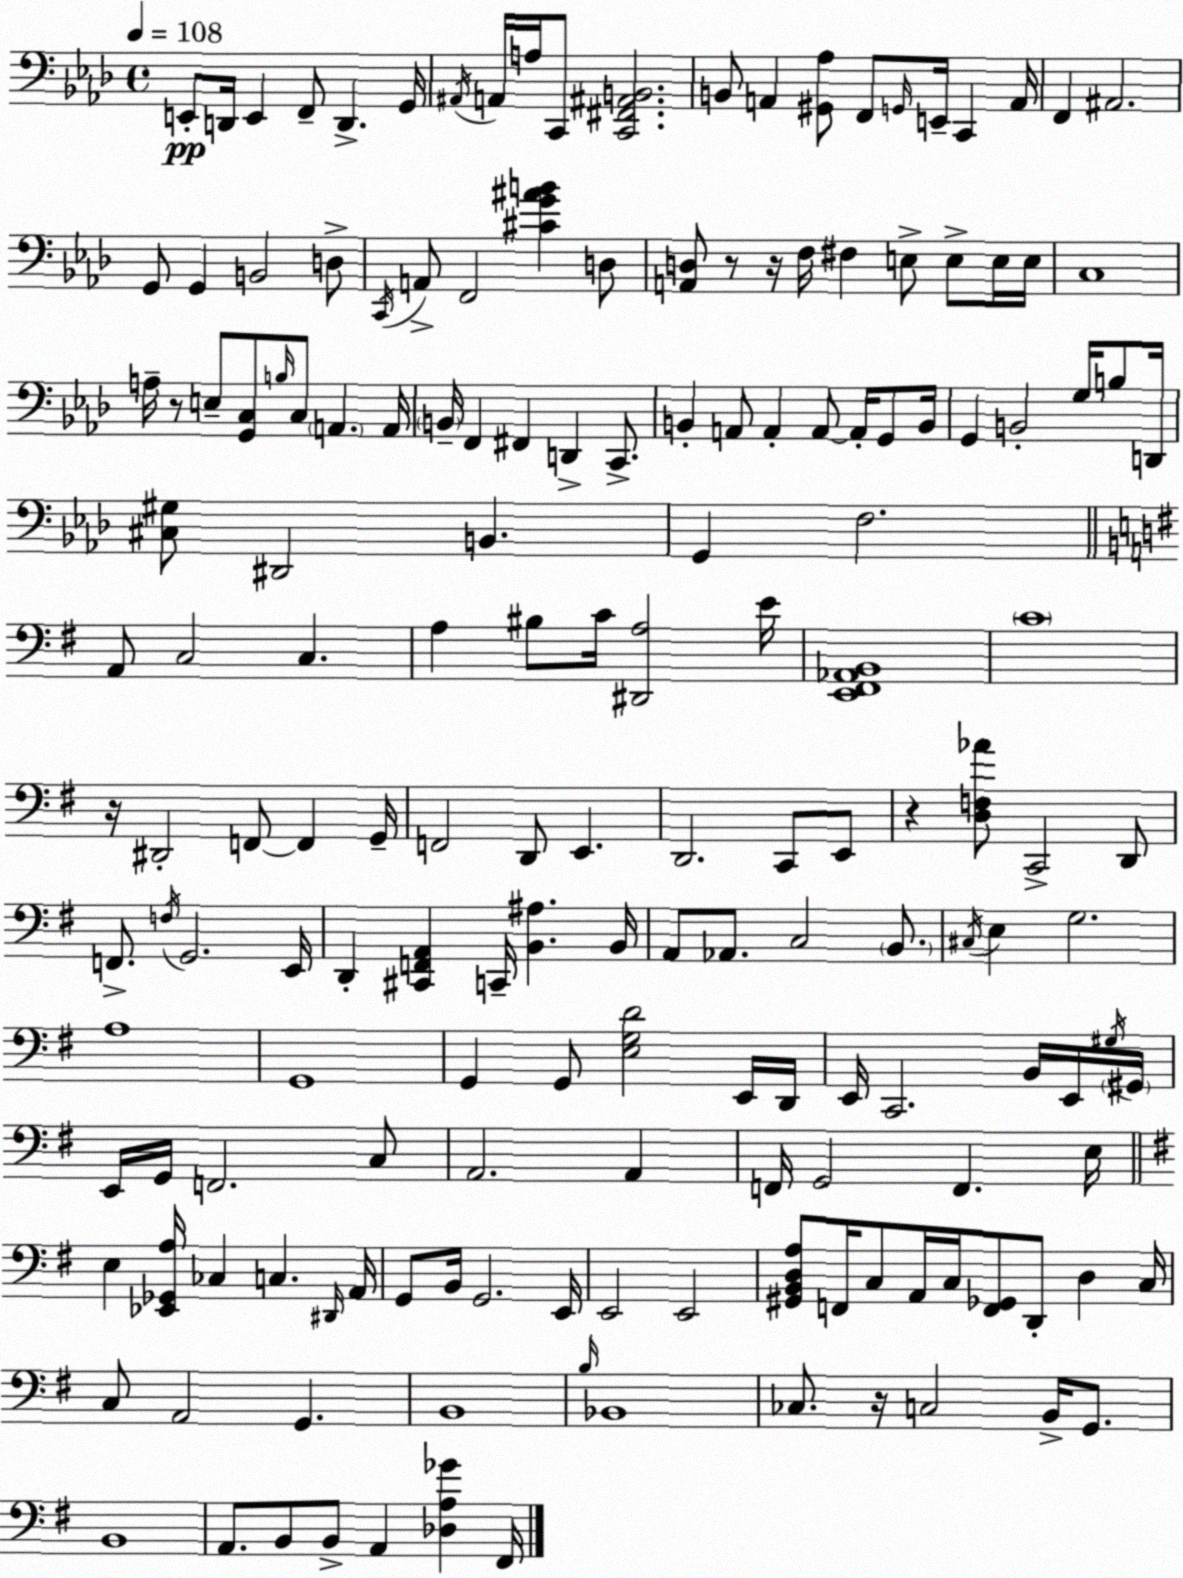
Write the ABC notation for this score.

X:1
T:
M:C
L:1/8
Q:1/4=108
K:Ab clef=bass
!pp!.=E,, =D,,/2 =E,,2 !tenuto!F,, !accent!=D,,3 G,,/2 | {/^A,,/2} =A,,/2 =A,/2 C,, [C,,^F,,^A,,=B,,]6 | =B,, =A,,2 [^G,,_A,] F,, {=G,,/2} !tenuto!=E,,/2 C,,2 =A,,/2 | F,,2 ^A,,6 |
G,, G,,2 =B,,4 !accent!=D, | {/C,,/2} !accent!=A,, F,,4 [^CG^A=B]2 =D, | [=A,,=D,] z z/2 F,/2 ^F,2 !accent!=E, !accent!=E, =E,/2 =E,/2 | C,8 |
!tenuto!=A,/2 z !tenuto!=E, [G,,C,] {=B,/2} C, =A,,3 =A,,/2 | !tenuto!=B,,/2 F,,2 ^F,,2 !accent!=D,,2 !accent!C,,3/2 | .=B,,2 =A,, .=A,,2 =A,,- .=A,,/2 G,, =B,,/2 | G,,2 .=B,,4 G,/2 =B, =D,,/2 |
[^C,^G,] ^D,,4 =B,,3 | G,,2 F,6 ||
K:Em clef=bass
A,, C,4 C,3 | A,2 ^B, C/2 [^D,,A,]4 E/2 | [E,,F,,_A,,B,,]8 | C8 |
z/2 .^D,,4 =F,,- =F,,2 !tenuto!G,,/2 | =F,,4 D,, E,,3 | D,,6 C,, E,, | z2 [D,=F,_A] !accent!C,,4 D,, |
!accent!=F,,3/2 {/=F,/2} G,,6 E,,/2 | .D,,2 [^C,,=F,,A,,]2 !tenuto!=C,,/2 [B,,^A,]3 B,,/2 | A,, _A,,3/2 C,4 B,,3/2 | {/^C,/2} E,2 G,6 |
A,8 | G,,8 | G,,2 G,, [E,G,D]4 E,,/2 D,,/2 | E,,/2 C,,6 B,,/2 E,,/2 {/^G,/2} ^G,,/2 |
E,,/2 G,,/2 =F,,6 C, | A,,6 A,,2 | =F,,/2 G,,4 =F,,3 E,/2 ||
K:G clef=bass
E,2 [_E,,_G,,A,]/2 _C,2 =C,3 {^D,,/2} A,,/2 | G,, B,,/2 G,,6 E,,/2 | E,,4 E,,4 | [^G,,B,,D,A,] =F,,/2 C, A,,/2 C,/2 [=F,,_G,,] .D,, D,2 C,/2 |
C, A,,4 G,,3 | B,,8 | {B,/2} _B,,8 | _C,3/2 z/2 =C,4 !accent!B,,/2 G,,3/2 |
B,,8 | A,,3/2 B,, !accent!B,, A,,2 [_D,A,_G]2 F,,/2 |]